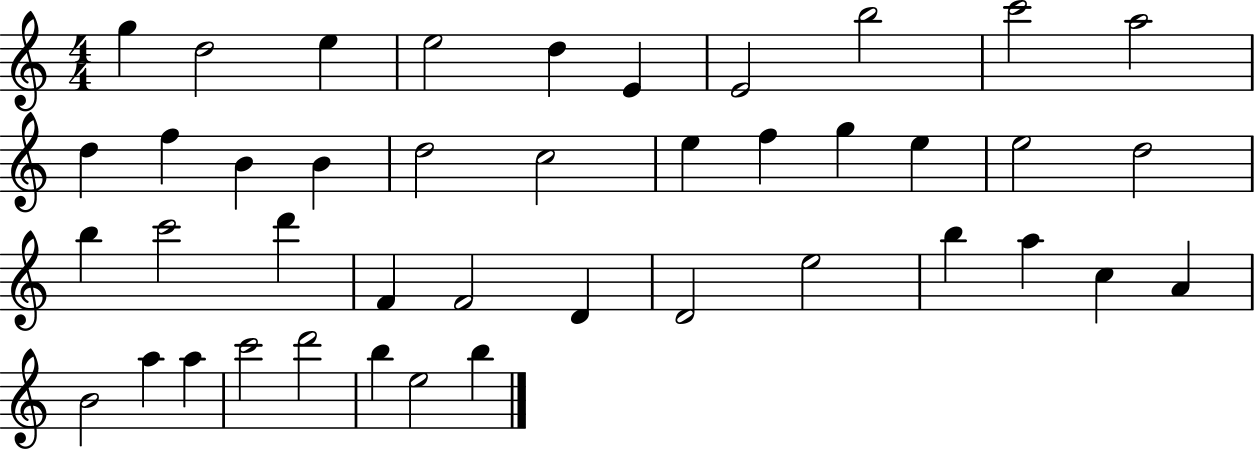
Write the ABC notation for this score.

X:1
T:
M:4/4
L:1/8
K:C
g2 d4 e2 | e4 d2 E2 | E4 b4 | c'4 a4 |
d2 f2 B2 B2 | d4 c4 | e2 f2 g2 e2 | e4 d4 |
b2 c'4 d'2 | F2 F4 D2 | D4 e4 | b2 a2 c2 A2 |
B4 a2 a2 | c'4 d'4 | b2 e4 b2 |]